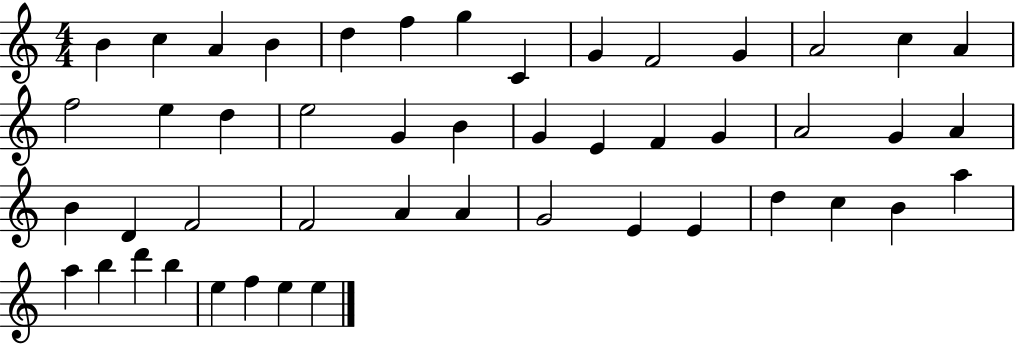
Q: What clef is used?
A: treble